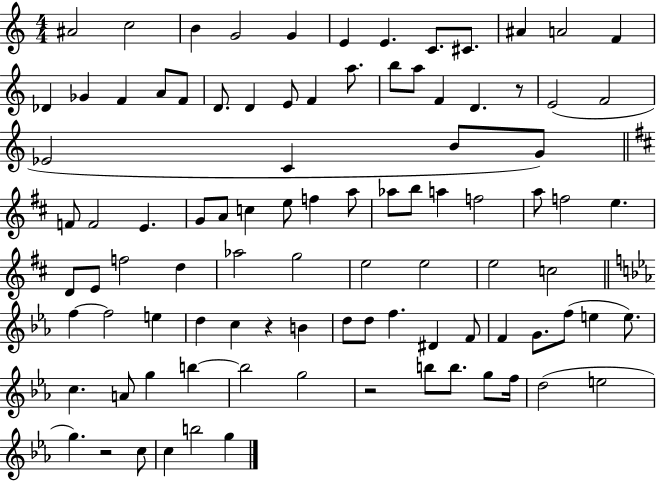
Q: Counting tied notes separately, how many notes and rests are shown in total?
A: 95